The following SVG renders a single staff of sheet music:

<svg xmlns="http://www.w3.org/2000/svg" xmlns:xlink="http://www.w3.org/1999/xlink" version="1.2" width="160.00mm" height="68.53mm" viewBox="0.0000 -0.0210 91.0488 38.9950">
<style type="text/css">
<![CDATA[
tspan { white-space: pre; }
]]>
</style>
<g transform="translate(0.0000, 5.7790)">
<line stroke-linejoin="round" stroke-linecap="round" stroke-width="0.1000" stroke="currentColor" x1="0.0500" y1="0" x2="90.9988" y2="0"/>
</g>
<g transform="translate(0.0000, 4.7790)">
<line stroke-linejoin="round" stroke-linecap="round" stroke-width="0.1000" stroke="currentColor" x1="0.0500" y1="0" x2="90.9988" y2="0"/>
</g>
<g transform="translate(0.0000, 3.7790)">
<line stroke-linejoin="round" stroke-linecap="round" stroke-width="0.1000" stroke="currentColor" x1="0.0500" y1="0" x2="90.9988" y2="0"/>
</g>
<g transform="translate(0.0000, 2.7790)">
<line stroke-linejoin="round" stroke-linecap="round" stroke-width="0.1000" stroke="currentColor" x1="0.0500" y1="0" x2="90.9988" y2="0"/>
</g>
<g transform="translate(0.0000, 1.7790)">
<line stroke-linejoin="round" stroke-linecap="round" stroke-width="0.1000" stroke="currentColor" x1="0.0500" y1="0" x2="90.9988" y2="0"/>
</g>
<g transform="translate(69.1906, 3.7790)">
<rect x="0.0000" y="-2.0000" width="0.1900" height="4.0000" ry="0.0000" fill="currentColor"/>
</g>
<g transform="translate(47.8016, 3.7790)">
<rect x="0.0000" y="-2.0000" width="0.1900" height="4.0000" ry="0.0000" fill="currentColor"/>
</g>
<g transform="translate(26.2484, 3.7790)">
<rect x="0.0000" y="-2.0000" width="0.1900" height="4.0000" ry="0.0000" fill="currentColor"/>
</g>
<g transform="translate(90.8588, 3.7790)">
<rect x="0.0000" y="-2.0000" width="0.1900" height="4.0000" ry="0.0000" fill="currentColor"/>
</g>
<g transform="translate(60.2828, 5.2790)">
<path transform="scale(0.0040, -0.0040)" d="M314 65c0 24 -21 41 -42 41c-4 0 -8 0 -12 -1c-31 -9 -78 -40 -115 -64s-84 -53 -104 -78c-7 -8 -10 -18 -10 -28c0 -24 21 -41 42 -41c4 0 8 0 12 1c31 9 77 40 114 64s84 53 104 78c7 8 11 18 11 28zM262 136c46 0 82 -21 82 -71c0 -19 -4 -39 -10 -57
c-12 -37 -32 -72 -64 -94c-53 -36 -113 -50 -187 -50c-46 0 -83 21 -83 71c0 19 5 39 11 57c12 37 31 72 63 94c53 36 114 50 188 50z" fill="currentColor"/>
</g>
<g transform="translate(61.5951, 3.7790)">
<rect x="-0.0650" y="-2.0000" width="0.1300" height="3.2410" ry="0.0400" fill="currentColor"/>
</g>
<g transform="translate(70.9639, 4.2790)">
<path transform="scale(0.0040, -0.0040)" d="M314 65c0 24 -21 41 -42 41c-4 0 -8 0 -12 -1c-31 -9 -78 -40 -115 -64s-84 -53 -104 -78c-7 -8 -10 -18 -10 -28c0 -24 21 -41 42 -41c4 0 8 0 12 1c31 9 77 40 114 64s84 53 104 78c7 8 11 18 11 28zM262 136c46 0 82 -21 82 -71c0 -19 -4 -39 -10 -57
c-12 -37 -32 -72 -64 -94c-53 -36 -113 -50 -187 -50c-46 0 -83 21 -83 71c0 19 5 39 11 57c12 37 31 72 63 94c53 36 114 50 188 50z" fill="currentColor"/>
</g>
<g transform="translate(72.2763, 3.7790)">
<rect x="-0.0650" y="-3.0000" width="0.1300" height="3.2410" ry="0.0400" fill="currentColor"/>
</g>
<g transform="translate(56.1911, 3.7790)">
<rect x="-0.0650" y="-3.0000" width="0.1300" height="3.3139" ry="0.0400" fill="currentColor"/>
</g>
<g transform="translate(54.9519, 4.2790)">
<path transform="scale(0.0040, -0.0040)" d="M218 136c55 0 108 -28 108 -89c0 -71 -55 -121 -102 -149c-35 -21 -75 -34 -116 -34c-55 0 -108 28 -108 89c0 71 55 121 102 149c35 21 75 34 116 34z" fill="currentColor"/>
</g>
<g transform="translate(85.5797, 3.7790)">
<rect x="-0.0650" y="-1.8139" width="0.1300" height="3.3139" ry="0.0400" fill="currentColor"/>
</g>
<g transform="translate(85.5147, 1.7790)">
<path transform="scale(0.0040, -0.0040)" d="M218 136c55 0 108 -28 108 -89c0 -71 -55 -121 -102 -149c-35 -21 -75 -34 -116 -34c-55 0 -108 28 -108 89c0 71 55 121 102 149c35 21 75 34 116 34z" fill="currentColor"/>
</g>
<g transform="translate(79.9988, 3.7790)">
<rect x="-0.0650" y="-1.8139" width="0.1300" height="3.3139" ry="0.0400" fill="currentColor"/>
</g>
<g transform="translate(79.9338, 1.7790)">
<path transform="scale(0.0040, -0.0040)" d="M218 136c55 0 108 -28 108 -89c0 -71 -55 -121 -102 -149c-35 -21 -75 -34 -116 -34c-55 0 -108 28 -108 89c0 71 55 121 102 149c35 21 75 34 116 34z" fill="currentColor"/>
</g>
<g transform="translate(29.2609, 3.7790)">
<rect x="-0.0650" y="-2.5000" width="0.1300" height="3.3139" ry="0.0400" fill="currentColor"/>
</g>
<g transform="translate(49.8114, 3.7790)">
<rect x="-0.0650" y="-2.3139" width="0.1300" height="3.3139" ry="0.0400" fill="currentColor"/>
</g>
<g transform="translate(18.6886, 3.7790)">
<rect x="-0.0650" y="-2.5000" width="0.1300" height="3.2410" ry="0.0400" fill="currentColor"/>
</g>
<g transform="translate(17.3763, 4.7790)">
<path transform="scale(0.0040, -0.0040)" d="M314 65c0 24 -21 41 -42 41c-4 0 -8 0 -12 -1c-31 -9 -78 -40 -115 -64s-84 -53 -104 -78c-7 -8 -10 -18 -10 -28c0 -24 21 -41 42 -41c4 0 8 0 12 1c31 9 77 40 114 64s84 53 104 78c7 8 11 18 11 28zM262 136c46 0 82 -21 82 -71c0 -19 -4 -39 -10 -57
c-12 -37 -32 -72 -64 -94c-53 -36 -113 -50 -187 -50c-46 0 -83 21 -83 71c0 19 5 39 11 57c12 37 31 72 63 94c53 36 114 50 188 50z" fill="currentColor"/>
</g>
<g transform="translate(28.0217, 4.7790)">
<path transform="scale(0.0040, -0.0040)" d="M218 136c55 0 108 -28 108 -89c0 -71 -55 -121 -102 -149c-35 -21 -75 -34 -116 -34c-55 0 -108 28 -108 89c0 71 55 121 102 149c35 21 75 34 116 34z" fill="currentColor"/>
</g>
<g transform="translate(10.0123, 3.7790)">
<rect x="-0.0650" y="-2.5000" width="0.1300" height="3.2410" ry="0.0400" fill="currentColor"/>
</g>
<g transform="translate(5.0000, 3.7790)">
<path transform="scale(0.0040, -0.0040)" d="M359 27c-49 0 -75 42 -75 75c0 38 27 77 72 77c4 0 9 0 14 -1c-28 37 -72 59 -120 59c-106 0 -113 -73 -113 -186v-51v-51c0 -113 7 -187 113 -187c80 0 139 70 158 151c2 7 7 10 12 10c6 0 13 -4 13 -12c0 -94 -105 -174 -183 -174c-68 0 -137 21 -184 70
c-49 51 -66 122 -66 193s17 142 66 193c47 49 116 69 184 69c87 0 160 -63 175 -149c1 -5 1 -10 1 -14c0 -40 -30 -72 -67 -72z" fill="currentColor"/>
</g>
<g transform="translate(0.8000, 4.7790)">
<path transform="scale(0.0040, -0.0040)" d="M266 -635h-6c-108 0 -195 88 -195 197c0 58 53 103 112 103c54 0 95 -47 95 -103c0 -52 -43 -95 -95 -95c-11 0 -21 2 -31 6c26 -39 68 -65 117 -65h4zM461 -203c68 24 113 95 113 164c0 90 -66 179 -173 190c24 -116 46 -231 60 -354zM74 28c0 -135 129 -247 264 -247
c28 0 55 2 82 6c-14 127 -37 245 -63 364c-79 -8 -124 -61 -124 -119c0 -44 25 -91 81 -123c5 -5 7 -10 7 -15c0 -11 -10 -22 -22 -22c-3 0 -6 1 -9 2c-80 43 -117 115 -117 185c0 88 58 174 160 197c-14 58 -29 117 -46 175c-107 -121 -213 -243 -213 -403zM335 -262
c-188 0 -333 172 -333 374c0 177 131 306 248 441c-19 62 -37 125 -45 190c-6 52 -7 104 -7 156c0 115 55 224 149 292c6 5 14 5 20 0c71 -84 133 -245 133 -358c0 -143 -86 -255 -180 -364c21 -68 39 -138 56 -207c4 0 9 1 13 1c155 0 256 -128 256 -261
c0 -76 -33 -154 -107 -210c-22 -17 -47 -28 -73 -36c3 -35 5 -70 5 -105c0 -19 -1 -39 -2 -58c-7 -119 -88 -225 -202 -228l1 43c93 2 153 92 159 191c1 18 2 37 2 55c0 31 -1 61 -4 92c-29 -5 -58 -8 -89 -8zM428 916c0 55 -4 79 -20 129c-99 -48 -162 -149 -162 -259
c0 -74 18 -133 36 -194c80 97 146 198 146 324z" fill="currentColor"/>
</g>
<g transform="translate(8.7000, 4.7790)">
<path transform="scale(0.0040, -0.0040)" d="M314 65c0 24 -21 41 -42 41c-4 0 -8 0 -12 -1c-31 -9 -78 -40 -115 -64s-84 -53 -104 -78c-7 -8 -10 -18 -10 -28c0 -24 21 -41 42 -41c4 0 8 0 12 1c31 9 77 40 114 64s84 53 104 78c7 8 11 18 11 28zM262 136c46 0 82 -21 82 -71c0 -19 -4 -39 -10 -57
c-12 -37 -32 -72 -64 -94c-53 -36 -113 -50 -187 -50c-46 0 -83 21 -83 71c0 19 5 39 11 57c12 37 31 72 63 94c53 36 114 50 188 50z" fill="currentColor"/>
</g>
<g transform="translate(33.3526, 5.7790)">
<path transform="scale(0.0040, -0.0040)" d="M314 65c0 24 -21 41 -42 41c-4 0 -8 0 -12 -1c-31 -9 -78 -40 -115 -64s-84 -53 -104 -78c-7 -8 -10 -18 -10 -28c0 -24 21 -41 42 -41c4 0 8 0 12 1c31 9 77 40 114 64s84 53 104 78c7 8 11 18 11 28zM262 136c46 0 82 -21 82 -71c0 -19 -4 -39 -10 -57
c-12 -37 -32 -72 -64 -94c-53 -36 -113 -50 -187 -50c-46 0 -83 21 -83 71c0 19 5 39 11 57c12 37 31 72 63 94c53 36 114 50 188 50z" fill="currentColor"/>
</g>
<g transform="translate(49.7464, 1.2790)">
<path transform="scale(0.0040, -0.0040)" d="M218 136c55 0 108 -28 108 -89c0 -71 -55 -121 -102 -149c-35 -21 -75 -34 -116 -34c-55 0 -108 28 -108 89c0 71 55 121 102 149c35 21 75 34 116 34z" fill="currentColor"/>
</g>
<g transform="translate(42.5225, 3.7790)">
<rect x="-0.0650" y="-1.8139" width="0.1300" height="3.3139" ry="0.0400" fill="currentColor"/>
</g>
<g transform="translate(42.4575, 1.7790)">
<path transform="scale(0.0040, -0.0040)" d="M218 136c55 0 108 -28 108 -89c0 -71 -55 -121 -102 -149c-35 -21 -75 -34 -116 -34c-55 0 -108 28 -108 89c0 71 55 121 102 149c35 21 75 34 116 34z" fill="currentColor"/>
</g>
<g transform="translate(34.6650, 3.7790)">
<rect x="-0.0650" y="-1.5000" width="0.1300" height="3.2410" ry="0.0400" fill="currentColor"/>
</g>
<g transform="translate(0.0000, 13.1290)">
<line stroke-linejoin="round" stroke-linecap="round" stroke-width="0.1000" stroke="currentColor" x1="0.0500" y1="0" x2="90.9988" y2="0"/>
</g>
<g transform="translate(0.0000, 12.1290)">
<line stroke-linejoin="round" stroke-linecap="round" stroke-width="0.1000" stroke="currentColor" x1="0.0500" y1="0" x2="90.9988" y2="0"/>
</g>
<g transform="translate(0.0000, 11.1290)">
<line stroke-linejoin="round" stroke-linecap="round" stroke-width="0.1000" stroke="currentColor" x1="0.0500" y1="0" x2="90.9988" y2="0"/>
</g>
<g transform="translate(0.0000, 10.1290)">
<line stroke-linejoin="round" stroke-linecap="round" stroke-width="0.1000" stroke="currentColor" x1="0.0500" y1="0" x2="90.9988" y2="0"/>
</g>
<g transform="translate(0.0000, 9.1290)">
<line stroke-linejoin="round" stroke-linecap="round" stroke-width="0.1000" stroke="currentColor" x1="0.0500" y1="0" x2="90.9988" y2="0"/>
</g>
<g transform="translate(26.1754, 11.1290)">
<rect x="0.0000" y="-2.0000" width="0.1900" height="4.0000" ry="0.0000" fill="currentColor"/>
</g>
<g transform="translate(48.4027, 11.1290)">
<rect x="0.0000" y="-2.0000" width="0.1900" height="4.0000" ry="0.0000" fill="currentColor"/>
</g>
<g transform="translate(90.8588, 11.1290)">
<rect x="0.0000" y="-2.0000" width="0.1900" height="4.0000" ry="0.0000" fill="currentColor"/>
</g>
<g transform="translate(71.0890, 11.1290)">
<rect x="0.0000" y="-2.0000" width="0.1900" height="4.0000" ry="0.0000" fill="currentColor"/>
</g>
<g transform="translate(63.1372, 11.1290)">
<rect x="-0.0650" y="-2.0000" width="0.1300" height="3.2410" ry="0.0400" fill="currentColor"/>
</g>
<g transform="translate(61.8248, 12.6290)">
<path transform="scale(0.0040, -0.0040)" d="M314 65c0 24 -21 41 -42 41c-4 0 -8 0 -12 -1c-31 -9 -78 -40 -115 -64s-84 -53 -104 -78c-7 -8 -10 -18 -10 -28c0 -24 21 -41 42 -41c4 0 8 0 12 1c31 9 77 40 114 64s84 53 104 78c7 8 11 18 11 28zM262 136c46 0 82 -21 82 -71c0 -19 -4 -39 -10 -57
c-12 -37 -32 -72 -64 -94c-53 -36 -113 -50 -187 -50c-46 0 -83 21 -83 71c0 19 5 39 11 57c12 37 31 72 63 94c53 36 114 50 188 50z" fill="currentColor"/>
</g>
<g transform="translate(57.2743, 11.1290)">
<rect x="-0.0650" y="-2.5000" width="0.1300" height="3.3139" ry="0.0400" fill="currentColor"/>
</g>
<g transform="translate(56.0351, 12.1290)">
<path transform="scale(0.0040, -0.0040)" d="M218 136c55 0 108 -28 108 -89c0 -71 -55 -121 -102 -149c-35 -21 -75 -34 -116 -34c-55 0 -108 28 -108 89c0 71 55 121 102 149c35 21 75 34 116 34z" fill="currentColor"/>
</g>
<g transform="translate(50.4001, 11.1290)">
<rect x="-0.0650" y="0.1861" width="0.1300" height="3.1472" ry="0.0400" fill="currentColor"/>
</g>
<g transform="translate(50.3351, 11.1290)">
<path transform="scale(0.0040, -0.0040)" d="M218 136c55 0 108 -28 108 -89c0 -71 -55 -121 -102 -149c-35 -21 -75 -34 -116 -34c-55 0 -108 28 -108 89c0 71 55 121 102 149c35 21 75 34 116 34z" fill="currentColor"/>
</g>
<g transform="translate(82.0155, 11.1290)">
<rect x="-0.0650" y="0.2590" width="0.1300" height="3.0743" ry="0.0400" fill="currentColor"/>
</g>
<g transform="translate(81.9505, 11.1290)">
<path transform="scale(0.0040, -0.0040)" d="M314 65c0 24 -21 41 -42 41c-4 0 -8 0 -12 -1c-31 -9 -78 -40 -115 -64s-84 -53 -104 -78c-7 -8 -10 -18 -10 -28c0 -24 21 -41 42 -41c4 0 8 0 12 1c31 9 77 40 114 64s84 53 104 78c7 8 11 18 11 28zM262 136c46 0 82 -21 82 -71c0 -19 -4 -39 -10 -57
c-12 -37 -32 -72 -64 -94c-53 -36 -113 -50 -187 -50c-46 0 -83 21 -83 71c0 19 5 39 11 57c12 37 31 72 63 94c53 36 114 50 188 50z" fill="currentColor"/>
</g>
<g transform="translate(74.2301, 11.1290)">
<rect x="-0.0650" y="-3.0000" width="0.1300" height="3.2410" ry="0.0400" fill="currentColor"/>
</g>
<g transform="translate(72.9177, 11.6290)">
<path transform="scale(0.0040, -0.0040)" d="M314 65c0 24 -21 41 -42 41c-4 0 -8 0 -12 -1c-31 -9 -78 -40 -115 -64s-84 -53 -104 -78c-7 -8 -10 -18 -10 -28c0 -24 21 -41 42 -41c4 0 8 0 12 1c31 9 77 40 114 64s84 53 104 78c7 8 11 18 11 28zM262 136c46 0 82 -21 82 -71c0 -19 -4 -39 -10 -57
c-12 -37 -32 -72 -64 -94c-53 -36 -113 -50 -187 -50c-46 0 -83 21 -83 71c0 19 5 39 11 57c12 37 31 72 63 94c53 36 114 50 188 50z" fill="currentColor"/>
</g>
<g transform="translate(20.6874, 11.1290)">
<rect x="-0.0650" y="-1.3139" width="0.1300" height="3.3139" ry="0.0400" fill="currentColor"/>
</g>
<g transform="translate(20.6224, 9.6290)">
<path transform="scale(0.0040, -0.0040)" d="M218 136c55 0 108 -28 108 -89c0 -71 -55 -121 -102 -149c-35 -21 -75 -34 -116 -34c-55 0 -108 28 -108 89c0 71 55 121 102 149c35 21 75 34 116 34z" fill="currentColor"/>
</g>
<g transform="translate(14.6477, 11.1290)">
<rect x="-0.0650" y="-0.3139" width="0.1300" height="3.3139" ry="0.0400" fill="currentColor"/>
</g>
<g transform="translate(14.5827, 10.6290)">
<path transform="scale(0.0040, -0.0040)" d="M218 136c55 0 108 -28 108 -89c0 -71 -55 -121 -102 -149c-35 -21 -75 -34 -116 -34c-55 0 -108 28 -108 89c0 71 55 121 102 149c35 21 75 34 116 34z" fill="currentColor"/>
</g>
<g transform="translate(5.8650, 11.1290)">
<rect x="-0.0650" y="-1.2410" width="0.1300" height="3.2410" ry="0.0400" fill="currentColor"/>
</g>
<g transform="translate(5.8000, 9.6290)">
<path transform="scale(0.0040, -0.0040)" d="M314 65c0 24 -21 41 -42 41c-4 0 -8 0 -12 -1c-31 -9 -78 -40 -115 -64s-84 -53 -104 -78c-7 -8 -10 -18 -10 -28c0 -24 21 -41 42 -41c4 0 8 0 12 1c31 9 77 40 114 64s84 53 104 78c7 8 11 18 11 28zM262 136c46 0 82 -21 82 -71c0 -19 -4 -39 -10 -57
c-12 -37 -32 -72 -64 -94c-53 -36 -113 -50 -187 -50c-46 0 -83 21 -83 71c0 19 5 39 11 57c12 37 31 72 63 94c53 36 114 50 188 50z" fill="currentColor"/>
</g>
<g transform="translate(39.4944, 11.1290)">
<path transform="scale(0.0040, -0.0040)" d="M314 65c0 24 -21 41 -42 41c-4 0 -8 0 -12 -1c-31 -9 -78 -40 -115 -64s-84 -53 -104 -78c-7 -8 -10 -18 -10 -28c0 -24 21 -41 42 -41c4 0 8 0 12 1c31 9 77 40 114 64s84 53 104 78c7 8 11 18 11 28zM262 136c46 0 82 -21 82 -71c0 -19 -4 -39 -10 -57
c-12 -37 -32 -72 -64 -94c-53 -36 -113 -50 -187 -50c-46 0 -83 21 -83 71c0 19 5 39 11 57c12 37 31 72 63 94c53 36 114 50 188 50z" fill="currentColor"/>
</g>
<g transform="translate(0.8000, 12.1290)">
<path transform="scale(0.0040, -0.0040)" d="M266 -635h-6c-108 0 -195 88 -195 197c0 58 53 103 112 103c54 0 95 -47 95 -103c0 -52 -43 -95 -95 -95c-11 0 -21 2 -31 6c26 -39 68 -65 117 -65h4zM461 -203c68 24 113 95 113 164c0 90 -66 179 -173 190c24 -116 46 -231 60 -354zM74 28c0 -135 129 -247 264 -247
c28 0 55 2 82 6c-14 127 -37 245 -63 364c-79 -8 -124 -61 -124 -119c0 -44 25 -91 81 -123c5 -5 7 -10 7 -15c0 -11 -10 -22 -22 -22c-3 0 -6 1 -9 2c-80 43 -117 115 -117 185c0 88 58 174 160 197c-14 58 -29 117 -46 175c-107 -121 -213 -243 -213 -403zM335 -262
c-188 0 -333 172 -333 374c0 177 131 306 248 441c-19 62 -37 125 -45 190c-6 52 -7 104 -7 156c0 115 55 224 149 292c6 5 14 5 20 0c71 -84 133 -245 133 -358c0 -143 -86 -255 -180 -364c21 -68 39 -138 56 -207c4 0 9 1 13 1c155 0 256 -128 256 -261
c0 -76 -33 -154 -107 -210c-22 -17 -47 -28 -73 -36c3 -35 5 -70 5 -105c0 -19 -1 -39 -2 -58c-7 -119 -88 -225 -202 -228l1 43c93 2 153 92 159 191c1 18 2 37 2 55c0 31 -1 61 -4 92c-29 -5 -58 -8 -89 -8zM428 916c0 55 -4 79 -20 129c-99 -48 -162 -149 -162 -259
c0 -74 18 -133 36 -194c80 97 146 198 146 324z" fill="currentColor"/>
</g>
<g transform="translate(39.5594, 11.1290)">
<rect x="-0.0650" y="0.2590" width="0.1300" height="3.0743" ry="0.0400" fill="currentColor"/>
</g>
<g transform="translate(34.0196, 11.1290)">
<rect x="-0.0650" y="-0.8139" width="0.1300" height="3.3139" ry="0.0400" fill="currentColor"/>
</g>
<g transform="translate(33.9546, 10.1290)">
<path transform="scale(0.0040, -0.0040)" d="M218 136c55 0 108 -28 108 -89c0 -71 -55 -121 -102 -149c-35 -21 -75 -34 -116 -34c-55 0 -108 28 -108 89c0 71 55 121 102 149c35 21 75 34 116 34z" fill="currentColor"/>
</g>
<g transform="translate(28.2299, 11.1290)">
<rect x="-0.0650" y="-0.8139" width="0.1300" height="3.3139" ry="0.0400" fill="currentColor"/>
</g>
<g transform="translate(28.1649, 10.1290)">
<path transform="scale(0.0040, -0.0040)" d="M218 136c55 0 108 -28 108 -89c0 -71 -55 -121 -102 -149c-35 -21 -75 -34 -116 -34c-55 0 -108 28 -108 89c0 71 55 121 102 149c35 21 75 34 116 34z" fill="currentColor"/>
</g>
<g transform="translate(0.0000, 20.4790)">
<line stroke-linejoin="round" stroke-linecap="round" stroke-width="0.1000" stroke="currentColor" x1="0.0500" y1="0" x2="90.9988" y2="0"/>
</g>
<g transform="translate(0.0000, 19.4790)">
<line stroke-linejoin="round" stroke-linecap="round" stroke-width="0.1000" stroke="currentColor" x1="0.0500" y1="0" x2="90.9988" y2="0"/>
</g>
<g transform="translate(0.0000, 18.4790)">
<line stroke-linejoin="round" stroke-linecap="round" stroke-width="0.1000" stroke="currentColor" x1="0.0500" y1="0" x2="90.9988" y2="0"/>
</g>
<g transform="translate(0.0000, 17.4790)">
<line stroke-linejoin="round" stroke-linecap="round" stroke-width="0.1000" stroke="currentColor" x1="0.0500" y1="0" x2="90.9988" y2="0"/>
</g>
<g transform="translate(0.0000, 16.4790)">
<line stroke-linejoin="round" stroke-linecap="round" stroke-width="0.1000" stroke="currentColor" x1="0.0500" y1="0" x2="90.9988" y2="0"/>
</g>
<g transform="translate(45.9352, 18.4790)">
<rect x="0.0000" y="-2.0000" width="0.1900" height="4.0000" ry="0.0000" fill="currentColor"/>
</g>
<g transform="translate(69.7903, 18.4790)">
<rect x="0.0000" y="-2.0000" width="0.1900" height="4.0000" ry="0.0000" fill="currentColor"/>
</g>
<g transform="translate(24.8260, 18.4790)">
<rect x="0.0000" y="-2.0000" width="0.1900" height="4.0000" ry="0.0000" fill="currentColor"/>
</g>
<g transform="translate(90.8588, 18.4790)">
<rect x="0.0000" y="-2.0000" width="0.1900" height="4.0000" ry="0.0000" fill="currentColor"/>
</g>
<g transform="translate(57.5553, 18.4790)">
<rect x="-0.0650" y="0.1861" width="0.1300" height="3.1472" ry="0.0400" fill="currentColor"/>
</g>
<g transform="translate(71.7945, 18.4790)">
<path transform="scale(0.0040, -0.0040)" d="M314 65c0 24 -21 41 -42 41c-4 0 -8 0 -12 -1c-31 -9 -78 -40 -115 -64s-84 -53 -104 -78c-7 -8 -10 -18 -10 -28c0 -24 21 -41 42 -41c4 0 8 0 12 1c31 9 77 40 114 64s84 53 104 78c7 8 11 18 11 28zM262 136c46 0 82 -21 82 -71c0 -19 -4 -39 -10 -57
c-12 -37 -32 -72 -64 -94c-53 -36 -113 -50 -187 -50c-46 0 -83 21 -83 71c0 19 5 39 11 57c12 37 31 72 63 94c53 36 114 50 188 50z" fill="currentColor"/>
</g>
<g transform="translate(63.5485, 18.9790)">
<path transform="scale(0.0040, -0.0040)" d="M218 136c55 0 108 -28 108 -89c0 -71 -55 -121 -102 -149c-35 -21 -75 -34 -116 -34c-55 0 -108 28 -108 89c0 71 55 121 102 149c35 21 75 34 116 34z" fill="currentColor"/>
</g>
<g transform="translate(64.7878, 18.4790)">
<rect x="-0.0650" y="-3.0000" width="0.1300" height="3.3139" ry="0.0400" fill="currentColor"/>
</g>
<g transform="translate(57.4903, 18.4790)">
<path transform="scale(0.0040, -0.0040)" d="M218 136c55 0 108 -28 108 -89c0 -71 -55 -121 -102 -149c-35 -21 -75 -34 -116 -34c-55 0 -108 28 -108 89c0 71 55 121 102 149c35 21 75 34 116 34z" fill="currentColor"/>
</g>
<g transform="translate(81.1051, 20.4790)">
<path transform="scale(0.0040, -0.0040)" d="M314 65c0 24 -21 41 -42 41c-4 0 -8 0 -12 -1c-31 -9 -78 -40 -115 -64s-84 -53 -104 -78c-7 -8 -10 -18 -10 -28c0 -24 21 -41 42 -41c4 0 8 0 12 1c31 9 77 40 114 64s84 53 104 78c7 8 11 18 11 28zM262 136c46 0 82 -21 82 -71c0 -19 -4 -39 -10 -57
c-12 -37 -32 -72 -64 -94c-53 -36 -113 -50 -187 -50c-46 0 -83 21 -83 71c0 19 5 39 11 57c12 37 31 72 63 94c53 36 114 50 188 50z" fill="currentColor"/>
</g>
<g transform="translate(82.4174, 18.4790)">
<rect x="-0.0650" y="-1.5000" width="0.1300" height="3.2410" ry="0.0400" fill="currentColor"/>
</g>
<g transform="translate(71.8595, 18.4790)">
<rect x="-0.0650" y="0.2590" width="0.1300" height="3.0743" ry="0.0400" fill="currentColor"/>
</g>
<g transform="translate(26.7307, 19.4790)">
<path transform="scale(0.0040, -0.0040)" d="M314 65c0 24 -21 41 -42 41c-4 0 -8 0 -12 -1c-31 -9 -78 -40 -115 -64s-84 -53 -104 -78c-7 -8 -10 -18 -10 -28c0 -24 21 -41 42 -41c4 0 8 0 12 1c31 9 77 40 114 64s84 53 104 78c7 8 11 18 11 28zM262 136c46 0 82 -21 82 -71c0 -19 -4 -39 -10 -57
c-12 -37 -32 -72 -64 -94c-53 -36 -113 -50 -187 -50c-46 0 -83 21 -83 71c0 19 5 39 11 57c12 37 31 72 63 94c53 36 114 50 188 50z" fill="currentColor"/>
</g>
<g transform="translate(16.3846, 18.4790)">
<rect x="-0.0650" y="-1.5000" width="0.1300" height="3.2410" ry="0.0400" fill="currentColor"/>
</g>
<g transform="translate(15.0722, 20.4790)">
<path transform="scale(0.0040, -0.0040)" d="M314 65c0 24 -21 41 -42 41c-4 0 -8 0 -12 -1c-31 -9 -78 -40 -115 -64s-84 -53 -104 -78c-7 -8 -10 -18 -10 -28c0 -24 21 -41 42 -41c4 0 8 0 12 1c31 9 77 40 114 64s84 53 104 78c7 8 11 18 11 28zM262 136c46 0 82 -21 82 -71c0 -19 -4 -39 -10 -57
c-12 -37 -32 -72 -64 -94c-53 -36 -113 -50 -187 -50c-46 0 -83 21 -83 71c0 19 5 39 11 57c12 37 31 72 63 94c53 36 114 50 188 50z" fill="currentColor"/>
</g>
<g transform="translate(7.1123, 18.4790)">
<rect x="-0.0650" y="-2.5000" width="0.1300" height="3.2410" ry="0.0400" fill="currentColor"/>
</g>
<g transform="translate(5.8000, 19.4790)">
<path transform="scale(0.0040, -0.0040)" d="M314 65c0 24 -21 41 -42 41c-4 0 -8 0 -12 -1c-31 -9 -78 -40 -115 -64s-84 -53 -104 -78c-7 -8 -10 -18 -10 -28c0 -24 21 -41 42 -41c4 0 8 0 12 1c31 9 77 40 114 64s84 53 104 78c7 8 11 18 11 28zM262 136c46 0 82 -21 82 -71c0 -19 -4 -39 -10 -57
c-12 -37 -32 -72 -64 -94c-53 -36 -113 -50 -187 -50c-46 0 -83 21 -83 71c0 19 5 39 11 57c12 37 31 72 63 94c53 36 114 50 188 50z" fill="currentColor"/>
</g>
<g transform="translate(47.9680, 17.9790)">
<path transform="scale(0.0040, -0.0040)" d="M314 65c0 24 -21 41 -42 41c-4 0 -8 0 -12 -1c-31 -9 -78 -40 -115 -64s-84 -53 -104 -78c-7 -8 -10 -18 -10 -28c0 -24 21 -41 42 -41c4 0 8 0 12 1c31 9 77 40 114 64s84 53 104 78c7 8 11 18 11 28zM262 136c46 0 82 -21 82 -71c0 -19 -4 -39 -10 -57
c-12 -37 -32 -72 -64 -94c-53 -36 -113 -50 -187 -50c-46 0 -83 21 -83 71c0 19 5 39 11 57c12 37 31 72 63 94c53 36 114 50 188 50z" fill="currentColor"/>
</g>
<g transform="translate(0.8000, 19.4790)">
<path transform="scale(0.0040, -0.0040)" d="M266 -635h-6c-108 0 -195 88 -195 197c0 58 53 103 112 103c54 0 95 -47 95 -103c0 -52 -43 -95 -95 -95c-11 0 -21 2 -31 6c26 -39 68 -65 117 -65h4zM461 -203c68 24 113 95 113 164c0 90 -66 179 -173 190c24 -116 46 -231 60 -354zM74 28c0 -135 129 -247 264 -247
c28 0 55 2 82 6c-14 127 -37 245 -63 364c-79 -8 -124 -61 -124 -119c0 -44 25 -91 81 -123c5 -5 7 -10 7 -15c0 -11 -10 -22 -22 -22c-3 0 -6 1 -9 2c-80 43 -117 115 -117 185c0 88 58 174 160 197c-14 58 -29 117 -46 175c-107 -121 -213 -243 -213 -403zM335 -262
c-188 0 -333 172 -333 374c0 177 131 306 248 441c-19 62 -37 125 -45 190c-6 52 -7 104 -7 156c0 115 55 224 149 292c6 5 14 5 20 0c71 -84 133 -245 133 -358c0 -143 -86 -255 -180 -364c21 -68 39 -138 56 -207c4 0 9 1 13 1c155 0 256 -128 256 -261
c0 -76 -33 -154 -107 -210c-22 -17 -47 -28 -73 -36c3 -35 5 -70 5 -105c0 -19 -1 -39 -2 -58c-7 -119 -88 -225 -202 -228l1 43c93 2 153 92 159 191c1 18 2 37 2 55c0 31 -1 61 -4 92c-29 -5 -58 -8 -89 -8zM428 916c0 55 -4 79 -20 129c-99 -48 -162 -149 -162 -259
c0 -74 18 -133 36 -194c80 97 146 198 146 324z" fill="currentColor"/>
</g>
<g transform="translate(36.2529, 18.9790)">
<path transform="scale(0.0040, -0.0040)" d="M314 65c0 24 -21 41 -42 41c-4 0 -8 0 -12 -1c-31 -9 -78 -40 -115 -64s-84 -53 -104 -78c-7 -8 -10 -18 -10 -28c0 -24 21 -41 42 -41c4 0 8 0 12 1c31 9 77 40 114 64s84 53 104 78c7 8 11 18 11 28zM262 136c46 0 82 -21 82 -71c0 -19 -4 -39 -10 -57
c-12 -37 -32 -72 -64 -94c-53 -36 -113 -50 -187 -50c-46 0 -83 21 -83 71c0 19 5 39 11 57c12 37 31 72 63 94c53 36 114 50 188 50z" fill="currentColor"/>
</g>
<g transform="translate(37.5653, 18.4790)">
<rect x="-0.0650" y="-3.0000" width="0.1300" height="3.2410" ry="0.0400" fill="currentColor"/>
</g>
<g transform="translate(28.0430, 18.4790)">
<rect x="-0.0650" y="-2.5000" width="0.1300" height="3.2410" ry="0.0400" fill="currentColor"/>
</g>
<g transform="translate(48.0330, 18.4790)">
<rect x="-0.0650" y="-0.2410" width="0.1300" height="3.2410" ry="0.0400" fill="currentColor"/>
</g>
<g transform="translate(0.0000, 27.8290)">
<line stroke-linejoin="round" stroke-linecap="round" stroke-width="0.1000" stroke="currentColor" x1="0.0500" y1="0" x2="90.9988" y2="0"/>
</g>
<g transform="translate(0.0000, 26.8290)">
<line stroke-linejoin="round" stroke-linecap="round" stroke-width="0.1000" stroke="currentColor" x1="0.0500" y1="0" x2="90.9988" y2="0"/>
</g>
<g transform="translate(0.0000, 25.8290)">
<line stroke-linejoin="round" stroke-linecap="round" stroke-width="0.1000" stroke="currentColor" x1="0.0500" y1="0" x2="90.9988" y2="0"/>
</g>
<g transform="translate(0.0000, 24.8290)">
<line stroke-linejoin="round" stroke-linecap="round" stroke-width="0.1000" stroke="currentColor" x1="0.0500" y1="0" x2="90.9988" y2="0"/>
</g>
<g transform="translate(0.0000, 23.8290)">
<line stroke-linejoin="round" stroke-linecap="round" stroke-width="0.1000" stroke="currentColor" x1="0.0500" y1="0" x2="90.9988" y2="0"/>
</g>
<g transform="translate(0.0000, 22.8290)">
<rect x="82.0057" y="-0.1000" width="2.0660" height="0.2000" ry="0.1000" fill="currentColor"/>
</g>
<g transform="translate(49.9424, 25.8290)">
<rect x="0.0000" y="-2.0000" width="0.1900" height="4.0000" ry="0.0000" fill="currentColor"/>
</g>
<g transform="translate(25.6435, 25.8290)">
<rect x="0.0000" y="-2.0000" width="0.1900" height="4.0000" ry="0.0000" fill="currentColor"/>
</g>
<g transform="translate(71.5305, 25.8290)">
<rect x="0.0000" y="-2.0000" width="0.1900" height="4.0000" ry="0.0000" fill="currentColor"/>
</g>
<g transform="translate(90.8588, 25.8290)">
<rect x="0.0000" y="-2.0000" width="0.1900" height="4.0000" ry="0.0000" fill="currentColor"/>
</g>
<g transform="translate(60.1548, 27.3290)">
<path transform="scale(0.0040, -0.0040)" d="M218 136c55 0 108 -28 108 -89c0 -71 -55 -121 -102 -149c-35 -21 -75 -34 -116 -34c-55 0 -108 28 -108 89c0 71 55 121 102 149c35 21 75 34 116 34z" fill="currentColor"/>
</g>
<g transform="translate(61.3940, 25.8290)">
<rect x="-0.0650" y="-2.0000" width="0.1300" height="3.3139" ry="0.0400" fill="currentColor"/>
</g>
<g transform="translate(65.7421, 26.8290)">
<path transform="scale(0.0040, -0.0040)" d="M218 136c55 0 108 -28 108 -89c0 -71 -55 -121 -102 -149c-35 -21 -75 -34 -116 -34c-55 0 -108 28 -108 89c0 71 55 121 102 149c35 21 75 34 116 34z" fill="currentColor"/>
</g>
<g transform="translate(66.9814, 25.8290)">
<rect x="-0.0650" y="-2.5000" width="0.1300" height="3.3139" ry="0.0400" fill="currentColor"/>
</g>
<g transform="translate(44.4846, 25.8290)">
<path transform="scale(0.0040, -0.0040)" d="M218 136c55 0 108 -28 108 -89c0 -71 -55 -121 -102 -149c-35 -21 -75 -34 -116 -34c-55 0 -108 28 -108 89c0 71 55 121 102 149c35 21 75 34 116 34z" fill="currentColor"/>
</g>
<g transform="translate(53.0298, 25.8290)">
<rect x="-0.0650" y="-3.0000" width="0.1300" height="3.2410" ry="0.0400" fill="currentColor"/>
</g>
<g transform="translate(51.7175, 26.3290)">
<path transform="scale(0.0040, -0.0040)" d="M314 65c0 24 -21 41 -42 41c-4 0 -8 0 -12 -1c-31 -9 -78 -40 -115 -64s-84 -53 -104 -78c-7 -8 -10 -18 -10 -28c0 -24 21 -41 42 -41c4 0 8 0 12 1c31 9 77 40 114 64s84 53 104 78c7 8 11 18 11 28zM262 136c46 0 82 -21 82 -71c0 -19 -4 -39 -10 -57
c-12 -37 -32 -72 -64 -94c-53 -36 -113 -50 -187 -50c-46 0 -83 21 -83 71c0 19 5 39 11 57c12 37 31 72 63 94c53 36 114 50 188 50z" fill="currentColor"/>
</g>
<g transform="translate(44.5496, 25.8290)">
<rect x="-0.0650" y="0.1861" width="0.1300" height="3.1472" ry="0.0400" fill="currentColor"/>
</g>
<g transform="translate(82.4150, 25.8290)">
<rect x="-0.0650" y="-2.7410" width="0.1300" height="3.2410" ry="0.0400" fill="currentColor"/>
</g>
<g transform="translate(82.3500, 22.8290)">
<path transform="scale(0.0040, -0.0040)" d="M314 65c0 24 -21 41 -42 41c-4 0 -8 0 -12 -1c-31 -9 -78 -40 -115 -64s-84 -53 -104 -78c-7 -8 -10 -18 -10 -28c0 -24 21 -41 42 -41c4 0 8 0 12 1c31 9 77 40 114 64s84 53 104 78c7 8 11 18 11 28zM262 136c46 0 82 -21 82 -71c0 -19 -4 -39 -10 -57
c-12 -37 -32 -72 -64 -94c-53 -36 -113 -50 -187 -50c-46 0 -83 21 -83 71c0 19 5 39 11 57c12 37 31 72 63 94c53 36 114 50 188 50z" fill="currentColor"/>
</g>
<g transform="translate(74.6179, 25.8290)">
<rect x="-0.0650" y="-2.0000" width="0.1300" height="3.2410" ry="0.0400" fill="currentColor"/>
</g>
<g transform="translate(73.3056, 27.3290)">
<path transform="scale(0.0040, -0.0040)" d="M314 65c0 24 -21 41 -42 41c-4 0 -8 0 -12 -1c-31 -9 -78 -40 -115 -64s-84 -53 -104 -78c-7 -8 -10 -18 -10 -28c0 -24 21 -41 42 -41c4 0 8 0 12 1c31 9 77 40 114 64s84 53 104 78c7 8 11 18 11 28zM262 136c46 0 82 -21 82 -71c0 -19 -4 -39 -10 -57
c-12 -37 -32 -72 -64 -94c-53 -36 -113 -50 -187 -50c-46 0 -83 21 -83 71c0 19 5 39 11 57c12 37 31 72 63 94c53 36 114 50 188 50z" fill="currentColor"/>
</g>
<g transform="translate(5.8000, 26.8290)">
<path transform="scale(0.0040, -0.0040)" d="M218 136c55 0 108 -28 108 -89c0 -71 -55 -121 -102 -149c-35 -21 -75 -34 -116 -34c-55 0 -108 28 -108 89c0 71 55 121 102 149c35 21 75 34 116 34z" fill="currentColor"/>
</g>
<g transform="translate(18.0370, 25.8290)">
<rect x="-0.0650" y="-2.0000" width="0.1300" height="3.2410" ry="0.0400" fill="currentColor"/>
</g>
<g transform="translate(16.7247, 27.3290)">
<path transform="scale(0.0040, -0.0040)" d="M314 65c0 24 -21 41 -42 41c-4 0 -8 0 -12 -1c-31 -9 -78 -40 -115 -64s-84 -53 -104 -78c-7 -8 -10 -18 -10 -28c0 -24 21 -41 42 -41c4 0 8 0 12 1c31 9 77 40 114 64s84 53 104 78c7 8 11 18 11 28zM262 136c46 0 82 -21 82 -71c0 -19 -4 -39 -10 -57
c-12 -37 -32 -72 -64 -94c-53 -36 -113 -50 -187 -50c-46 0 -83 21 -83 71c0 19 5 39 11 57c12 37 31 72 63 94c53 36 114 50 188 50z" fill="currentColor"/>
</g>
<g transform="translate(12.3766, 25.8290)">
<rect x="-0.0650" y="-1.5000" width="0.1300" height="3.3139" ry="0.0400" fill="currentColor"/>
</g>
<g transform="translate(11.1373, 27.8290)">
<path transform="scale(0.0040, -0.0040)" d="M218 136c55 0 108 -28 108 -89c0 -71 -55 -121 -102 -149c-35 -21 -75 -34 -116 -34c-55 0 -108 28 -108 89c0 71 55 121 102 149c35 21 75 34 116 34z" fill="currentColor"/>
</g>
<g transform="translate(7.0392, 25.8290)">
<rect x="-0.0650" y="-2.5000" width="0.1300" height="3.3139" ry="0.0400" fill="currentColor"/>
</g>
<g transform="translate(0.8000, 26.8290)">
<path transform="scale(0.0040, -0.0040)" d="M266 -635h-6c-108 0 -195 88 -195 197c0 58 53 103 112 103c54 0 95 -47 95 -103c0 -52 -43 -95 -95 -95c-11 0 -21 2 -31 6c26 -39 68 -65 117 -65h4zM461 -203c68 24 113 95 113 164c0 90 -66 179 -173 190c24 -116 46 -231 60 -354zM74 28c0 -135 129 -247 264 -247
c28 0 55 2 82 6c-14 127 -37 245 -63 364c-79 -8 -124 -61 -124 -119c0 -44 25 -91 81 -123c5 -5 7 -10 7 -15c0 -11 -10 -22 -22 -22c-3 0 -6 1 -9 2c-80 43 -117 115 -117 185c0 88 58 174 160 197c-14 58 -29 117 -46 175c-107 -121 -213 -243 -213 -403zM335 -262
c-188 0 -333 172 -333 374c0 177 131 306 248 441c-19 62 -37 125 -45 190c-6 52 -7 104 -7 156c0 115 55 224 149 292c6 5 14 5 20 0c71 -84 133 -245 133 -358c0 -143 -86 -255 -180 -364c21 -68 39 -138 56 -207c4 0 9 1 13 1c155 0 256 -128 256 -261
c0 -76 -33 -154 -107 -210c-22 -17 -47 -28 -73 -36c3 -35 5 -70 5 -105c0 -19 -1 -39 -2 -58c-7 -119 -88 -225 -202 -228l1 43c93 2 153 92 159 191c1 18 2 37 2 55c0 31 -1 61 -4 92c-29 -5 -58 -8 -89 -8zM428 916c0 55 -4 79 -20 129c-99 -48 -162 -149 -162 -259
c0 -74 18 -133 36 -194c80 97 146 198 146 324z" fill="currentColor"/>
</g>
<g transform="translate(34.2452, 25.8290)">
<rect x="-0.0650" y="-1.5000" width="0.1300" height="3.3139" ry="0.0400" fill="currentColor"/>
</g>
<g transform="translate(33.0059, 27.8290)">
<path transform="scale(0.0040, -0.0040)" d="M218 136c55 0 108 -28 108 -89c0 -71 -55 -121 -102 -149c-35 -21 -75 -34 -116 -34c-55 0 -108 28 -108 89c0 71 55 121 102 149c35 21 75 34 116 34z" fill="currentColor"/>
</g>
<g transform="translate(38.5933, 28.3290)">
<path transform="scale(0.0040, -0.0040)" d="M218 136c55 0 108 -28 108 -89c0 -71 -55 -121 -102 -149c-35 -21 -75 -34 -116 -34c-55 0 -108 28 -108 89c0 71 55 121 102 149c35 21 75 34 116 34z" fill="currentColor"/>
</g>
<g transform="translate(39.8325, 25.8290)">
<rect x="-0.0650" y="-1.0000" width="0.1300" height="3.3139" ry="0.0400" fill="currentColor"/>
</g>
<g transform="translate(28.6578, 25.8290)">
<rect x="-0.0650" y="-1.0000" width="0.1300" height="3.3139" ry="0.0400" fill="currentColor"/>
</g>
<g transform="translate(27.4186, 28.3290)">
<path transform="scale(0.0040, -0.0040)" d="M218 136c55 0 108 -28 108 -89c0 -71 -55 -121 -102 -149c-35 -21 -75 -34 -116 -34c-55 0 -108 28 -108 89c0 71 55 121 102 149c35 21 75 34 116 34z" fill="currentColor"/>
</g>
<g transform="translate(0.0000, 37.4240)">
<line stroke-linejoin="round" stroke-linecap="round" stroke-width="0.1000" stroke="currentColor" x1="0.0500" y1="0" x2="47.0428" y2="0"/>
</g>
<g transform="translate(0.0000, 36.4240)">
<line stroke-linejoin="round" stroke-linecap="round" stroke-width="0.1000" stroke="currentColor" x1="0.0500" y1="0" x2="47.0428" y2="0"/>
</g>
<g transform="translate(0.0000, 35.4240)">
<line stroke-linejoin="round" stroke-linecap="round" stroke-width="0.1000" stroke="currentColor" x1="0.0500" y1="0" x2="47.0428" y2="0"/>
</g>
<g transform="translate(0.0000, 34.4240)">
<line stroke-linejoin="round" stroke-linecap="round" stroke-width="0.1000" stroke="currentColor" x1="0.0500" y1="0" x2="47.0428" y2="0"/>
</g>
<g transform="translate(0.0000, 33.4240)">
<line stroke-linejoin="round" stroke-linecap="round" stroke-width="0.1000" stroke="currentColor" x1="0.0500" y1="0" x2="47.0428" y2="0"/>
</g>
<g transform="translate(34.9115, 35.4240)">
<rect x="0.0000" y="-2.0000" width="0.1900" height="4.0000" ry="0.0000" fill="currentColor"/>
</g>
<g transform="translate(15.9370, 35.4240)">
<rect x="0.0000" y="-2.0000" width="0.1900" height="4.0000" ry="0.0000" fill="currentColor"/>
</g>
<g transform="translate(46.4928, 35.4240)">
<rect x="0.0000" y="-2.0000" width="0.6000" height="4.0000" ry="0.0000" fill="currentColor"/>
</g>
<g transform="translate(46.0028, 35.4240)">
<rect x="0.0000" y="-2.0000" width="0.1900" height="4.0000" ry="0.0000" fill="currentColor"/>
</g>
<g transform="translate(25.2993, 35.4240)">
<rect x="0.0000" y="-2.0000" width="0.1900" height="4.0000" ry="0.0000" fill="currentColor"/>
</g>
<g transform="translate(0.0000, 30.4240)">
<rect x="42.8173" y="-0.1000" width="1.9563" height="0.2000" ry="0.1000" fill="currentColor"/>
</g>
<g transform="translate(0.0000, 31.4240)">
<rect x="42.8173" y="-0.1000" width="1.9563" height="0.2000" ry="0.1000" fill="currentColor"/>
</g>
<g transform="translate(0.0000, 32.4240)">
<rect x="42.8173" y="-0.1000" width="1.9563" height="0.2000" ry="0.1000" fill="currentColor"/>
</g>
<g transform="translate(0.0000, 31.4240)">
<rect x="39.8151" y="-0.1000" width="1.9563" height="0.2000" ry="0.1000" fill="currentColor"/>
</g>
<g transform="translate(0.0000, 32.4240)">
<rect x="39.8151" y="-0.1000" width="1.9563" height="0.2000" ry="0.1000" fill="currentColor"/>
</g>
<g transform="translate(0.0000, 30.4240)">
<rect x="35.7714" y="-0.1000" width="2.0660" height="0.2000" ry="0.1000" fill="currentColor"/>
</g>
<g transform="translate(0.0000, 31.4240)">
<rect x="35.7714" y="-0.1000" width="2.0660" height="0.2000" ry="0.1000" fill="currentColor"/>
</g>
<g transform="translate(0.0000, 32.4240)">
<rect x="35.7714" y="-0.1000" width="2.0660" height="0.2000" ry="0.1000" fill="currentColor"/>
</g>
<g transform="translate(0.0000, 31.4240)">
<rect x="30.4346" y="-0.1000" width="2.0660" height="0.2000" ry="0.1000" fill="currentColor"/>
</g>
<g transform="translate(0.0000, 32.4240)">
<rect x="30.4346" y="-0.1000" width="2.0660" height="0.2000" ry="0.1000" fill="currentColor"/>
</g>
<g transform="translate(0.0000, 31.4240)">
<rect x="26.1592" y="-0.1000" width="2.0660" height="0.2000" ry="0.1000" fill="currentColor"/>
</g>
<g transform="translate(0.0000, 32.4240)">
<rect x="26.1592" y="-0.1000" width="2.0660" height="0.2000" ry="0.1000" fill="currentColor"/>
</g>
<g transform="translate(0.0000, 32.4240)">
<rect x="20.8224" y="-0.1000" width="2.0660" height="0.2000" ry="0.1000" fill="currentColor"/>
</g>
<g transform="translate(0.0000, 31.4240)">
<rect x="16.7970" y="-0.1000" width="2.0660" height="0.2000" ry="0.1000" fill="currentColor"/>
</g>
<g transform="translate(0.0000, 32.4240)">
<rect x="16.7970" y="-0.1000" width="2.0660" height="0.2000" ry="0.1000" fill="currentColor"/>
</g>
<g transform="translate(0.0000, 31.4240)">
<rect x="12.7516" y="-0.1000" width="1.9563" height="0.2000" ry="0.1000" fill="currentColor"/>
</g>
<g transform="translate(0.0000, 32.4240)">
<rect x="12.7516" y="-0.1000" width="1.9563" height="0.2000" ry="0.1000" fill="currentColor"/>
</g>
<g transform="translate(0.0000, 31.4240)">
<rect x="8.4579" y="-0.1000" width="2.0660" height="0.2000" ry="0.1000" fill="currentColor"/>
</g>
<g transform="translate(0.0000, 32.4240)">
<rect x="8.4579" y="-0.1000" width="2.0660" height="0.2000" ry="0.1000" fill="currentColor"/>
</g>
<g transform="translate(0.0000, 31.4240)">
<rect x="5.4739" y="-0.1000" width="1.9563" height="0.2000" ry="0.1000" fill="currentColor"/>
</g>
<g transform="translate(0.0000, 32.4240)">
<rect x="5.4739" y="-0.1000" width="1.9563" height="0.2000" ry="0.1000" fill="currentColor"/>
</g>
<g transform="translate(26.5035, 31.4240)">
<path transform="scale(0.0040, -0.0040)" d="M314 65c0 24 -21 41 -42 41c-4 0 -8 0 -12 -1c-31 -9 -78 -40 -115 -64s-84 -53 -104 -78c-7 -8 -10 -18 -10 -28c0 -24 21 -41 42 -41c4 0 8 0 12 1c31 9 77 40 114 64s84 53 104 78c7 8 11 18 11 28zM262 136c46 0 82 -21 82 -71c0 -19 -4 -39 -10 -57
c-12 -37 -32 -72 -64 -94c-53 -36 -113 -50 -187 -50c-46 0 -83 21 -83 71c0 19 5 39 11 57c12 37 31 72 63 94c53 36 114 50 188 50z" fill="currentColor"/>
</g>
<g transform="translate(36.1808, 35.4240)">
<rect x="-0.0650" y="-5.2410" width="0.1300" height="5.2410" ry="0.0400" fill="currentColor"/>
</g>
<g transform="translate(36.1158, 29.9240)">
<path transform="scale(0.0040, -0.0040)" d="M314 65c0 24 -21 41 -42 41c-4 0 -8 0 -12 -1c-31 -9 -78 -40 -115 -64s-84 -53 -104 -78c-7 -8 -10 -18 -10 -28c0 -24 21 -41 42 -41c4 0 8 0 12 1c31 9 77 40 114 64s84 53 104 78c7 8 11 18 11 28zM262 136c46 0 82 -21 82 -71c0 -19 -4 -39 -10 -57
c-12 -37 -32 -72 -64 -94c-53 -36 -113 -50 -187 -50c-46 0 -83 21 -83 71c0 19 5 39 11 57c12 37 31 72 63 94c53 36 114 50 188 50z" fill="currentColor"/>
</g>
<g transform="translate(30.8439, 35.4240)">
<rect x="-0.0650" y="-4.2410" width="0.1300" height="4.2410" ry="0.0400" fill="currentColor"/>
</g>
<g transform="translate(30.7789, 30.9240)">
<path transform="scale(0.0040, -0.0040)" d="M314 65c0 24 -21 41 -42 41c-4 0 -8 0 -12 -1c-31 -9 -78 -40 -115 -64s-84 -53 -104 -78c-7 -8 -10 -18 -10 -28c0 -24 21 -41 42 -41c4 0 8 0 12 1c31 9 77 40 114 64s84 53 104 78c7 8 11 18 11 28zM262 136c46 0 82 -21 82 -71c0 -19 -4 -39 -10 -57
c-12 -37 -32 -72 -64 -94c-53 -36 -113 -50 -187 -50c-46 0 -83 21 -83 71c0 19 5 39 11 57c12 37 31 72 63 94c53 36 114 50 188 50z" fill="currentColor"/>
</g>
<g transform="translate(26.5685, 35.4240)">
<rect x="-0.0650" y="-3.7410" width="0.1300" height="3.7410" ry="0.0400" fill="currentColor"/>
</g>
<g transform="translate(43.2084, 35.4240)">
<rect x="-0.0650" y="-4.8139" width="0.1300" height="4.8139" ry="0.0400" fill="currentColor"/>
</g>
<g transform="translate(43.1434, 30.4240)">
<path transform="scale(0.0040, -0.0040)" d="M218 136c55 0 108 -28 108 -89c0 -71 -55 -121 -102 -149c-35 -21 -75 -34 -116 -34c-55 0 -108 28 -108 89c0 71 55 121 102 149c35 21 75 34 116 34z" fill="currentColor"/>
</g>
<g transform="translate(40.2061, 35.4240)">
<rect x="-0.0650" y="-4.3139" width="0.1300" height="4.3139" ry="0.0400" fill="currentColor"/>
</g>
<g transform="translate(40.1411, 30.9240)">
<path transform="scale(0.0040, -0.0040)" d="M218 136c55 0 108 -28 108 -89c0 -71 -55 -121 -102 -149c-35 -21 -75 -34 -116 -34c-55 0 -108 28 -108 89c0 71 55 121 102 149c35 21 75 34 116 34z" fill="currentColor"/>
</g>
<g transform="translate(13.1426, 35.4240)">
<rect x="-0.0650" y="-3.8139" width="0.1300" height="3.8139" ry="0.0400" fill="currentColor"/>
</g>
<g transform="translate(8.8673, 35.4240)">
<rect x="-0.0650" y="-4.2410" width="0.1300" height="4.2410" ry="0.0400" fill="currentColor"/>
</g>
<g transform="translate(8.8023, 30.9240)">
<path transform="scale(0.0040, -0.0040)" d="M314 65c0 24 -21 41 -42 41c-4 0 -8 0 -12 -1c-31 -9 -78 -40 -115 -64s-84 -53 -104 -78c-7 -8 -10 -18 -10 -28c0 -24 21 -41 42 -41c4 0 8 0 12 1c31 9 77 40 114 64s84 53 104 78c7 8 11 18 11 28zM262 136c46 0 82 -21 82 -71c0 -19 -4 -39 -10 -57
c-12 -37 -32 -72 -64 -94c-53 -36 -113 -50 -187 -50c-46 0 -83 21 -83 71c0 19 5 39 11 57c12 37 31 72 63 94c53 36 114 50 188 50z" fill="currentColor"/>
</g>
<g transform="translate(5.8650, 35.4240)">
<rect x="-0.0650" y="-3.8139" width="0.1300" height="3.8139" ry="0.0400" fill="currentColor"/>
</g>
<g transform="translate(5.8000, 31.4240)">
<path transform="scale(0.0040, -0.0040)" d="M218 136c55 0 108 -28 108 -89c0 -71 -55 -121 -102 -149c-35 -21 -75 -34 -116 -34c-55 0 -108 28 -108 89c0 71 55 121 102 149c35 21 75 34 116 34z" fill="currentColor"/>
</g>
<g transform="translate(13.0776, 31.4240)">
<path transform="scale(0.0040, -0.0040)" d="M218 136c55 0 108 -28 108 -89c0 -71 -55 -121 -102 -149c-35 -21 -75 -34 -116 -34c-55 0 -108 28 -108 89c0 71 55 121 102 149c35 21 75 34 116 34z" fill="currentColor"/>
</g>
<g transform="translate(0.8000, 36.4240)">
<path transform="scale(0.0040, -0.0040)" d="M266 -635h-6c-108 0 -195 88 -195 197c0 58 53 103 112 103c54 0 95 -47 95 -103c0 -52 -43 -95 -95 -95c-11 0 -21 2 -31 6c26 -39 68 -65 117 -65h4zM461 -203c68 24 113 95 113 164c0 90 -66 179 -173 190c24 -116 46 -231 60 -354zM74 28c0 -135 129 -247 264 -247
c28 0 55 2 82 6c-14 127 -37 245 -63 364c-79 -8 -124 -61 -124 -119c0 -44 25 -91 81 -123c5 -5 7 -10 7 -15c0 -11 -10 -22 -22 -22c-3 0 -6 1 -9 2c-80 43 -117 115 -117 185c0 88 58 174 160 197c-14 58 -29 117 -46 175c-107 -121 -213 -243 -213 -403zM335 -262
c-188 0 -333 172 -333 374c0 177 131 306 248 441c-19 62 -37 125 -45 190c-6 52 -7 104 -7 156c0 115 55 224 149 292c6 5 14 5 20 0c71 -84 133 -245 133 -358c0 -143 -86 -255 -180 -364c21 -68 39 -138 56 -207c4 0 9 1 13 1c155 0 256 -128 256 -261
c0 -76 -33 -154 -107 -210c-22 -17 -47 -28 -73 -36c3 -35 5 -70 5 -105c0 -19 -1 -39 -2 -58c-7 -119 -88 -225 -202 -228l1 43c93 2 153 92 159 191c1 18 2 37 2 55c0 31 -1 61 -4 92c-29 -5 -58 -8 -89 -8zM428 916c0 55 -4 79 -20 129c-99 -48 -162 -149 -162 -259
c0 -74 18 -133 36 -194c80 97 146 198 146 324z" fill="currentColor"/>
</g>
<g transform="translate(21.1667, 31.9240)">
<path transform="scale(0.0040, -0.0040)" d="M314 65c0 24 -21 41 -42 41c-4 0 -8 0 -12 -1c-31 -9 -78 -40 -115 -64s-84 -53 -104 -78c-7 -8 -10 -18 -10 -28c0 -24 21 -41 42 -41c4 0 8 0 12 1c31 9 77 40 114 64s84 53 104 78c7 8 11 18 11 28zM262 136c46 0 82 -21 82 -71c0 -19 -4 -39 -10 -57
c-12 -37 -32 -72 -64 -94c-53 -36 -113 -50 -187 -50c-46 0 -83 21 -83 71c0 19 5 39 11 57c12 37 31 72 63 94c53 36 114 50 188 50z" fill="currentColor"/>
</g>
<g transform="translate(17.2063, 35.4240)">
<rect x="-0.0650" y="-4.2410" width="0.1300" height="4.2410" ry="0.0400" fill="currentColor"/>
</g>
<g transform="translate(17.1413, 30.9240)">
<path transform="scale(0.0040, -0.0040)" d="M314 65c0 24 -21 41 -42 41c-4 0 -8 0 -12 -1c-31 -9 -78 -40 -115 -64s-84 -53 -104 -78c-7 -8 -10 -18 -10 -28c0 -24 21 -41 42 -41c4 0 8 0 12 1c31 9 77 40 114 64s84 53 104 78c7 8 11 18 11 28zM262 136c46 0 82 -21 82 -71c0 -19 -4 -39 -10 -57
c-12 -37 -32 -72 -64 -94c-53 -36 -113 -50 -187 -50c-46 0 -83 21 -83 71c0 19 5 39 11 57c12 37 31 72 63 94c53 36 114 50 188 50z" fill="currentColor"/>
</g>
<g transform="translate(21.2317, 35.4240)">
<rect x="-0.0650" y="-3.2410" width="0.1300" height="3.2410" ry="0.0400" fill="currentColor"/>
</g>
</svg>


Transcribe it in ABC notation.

X:1
T:
M:C
L:1/8
K:C
G4 G4 | G2 E4 f2 | g2 A2 F4 | A4 f2 f2 |
e4 c2 e2 | d2 d2 B4 | B2 G2 F4 | A4 B4 |
G4 E4 | G4 A4 | c4 B2 A2 | B4 E4 |
G2 E2 F4 | D2 E2 D2 B2 | A4 F2 G2 | F4 a4 |
c'2 d'4 c'2 | d'4 b4 | c'4 d'4 | f'4 d'2 e'2 |]